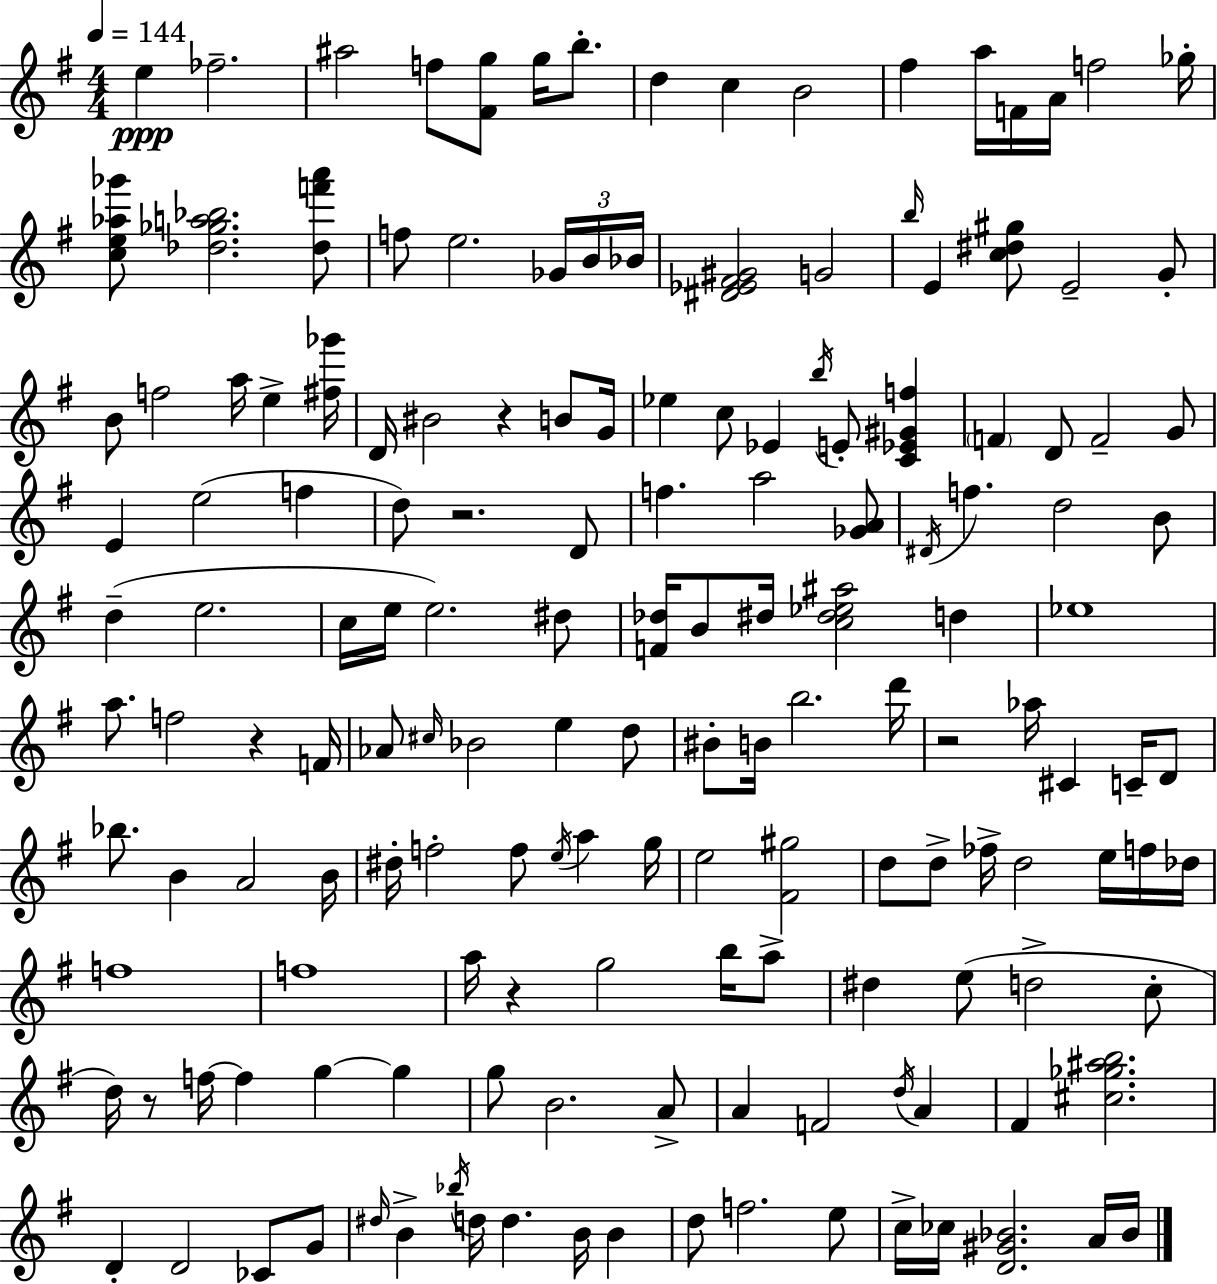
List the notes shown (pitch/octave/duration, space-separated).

E5/q Fb5/h. A#5/h F5/e [F#4,G5]/e G5/s B5/e. D5/q C5/q B4/h F#5/q A5/s F4/s A4/s F5/h Gb5/s [C5,E5,Ab5,Gb6]/e [Db5,Gb5,A5,Bb5]/h. [Db5,F6,A6]/e F5/e E5/h. 3(Gb4/s B4/s Bb4/s) [D#4,Eb4,F#4,G#4]/h G4/h {B5/s} E4/q [C5,D#5,G#5]/e E4/h G4/e B4/e F5/h A5/s E5/q [F#5,Gb6]/s D4/s B#4/h R/q B4/e G4/s Eb5/q C5/e Eb4/q {B5/s} E4/e [C4,Eb4,G#4,F5]/q F4/q D4/e F4/h G4/e E4/q E5/h F5/q D5/e R/h. D4/e F5/q. A5/h [Gb4,A4]/e {D#4/s} F5/q. D5/h B4/e D5/q E5/h. C5/s E5/s E5/h. D#5/e [F4,Db5]/s B4/e D#5/s [C5,D#5,Eb5,A#5]/h D5/q Eb5/w A5/e. F5/h R/q F4/s Ab4/e {C#5/s} Bb4/h E5/q D5/e B#4/e B4/s B5/h. D6/s R/h Ab5/s C#4/q C4/s D4/e Bb5/e. B4/q A4/h B4/s D#5/s F5/h F5/e {E5/s} A5/q G5/s E5/h [F#4,G#5]/h D5/e D5/e Fb5/s D5/h E5/s F5/s Db5/s F5/w F5/w A5/s R/q G5/h B5/s A5/e D#5/q E5/e D5/h C5/e D5/s R/e F5/s F5/q G5/q G5/q G5/e B4/h. A4/e A4/q F4/h {D5/s} A4/q F#4/q [C#5,Gb5,A#5,B5]/h. D4/q D4/h Cb4/e G4/e {D#5/s} B4/q {Bb5/s} D5/s D5/q. B4/s B4/q D5/e F5/h. E5/e C5/s Cb5/s [D4,G#4,Bb4]/h. A4/s Bb4/s